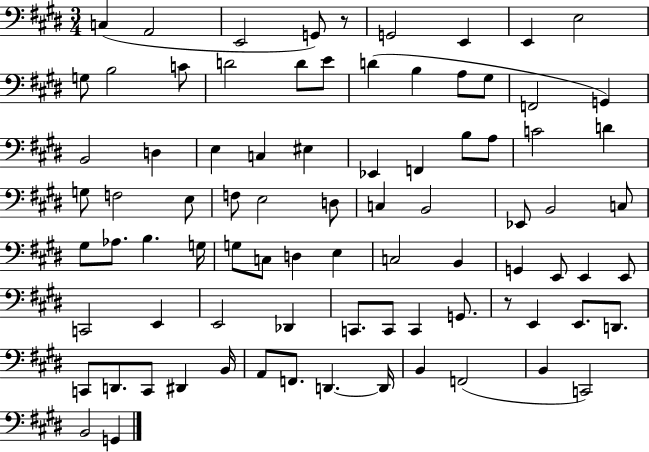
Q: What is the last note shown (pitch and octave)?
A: G2